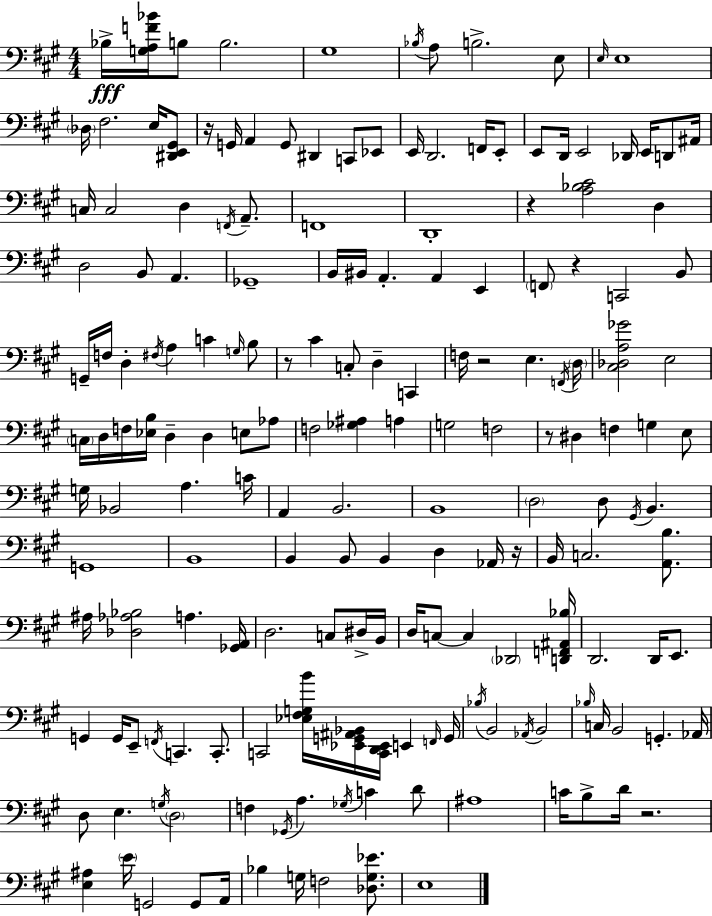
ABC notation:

X:1
T:
M:4/4
L:1/8
K:A clef=bass
!fff!!accent!_B,/2 [=G,A,=F_B]/2 =B, =B,6 | G,8 | {/_B,/2} A, !accent!=B,6 E, | {E,/2} E,8 |
_D,/2 F,6 E,/2 [^D,,E,,G,,] | z/2 =G,,/2 A,,2 =G,, ^D,,2 =C,, _E,, | E,,/2 D,,6 =F,,/2 .E,, | E,, D,,/2 E,,4 _D,,/2 E,,/2 =D,, ^A,,/2 |
=C,/2 =C,4 D,2 {/=F,,/2} !tenuto!A,,3/2 | =F,,8 | .D,,8 | z2 [A,_B,C]4 D,2 |
D,4 B,, A,,3 | !tenuto!_G,,8 | B,,/2 ^B,,/2 .A,,3 A,,2 E,,2 | =F,, z2 =C,,4 B,, |
!tenuto!=G,,/2 =F,/2 .D,2 {/^F,/2} A,2 =C2 {=G,/2} B, | z C2 .=C, !tenuto!D,2 =C,,2 | =F,/2 z4 E,3 {/=F,,/2} D,/2 | [C,_D,A,_G]4 E,4 |
=C,/2 D,/2 =F,/2 [_E,B,]/2 !tenuto!D,2 D,2 =E, _A, | =F,4 [_G,^A,]2 =A,2 | =G,4 =F,4 | z ^D,2 =F,2 =G,2 E, |
=G,/2 _B,,4 A,3 =C/2 | A,,2 B,,6 | B,,8 | D,4 D, {/G,,/2} B,,3 |
=G,,8 | B,,8 | B,,2 B,, B,,2 D,2 _A,,/2 z/2 | B,,/2 =C,6 [A,,B,]3/2 |
^A,/2 [_D,_A,_B,]4 =A,3 [_G,,=A,,]/2 | D,6 =C, !accent!^D,/2 B,,/2 | D,/2 =C,- =C,2 _D,,4 [=D,,=F,,^A,,_B,]/2 | D,,6 D,,/2 E,,3/2 |
=G,,2 =G,,/2 !tenuto!E,, {/=F,,/2} =C,,3 .=C,,3/2 | =C,,4 [_E,F,=G,B]/2 [_E,,=G,,^A,,_B,,]/2 [=C,,D,,_E,,]/2 =E,,2 {=F,,/2} =G,,/2 | {/_B,/2} =B,,4 {/_A,,/2} =B,,4 | {_B,/2} =C,/2 =B,,4 .=G,,3 _A,,/2 |
D, E,3 {/=G,/2} D,4 | =F,2 {/_G,,/2} A,3 {/_G,/2} =C2 D | ^A,8 | =C/2 !accent!B, D/2 z6 |
[E,^A,]2 E/2 =G,,4 =G,, =A,,/2 | _B,2 =G,/2 =F,4 [_D,=G,_E]3/2 | E,8 |]